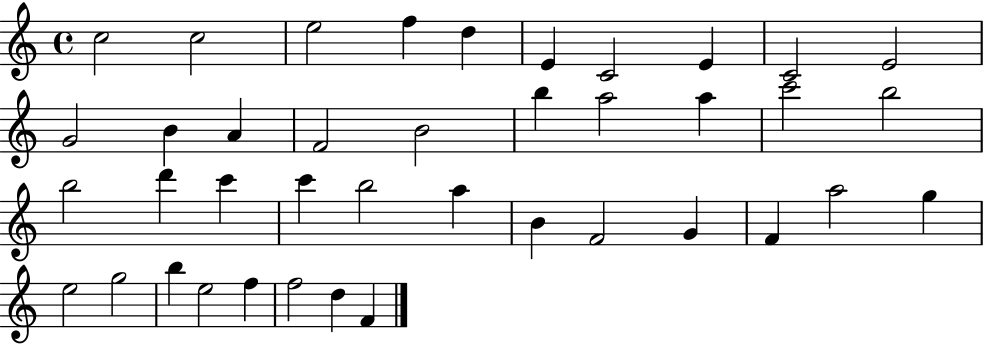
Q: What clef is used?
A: treble